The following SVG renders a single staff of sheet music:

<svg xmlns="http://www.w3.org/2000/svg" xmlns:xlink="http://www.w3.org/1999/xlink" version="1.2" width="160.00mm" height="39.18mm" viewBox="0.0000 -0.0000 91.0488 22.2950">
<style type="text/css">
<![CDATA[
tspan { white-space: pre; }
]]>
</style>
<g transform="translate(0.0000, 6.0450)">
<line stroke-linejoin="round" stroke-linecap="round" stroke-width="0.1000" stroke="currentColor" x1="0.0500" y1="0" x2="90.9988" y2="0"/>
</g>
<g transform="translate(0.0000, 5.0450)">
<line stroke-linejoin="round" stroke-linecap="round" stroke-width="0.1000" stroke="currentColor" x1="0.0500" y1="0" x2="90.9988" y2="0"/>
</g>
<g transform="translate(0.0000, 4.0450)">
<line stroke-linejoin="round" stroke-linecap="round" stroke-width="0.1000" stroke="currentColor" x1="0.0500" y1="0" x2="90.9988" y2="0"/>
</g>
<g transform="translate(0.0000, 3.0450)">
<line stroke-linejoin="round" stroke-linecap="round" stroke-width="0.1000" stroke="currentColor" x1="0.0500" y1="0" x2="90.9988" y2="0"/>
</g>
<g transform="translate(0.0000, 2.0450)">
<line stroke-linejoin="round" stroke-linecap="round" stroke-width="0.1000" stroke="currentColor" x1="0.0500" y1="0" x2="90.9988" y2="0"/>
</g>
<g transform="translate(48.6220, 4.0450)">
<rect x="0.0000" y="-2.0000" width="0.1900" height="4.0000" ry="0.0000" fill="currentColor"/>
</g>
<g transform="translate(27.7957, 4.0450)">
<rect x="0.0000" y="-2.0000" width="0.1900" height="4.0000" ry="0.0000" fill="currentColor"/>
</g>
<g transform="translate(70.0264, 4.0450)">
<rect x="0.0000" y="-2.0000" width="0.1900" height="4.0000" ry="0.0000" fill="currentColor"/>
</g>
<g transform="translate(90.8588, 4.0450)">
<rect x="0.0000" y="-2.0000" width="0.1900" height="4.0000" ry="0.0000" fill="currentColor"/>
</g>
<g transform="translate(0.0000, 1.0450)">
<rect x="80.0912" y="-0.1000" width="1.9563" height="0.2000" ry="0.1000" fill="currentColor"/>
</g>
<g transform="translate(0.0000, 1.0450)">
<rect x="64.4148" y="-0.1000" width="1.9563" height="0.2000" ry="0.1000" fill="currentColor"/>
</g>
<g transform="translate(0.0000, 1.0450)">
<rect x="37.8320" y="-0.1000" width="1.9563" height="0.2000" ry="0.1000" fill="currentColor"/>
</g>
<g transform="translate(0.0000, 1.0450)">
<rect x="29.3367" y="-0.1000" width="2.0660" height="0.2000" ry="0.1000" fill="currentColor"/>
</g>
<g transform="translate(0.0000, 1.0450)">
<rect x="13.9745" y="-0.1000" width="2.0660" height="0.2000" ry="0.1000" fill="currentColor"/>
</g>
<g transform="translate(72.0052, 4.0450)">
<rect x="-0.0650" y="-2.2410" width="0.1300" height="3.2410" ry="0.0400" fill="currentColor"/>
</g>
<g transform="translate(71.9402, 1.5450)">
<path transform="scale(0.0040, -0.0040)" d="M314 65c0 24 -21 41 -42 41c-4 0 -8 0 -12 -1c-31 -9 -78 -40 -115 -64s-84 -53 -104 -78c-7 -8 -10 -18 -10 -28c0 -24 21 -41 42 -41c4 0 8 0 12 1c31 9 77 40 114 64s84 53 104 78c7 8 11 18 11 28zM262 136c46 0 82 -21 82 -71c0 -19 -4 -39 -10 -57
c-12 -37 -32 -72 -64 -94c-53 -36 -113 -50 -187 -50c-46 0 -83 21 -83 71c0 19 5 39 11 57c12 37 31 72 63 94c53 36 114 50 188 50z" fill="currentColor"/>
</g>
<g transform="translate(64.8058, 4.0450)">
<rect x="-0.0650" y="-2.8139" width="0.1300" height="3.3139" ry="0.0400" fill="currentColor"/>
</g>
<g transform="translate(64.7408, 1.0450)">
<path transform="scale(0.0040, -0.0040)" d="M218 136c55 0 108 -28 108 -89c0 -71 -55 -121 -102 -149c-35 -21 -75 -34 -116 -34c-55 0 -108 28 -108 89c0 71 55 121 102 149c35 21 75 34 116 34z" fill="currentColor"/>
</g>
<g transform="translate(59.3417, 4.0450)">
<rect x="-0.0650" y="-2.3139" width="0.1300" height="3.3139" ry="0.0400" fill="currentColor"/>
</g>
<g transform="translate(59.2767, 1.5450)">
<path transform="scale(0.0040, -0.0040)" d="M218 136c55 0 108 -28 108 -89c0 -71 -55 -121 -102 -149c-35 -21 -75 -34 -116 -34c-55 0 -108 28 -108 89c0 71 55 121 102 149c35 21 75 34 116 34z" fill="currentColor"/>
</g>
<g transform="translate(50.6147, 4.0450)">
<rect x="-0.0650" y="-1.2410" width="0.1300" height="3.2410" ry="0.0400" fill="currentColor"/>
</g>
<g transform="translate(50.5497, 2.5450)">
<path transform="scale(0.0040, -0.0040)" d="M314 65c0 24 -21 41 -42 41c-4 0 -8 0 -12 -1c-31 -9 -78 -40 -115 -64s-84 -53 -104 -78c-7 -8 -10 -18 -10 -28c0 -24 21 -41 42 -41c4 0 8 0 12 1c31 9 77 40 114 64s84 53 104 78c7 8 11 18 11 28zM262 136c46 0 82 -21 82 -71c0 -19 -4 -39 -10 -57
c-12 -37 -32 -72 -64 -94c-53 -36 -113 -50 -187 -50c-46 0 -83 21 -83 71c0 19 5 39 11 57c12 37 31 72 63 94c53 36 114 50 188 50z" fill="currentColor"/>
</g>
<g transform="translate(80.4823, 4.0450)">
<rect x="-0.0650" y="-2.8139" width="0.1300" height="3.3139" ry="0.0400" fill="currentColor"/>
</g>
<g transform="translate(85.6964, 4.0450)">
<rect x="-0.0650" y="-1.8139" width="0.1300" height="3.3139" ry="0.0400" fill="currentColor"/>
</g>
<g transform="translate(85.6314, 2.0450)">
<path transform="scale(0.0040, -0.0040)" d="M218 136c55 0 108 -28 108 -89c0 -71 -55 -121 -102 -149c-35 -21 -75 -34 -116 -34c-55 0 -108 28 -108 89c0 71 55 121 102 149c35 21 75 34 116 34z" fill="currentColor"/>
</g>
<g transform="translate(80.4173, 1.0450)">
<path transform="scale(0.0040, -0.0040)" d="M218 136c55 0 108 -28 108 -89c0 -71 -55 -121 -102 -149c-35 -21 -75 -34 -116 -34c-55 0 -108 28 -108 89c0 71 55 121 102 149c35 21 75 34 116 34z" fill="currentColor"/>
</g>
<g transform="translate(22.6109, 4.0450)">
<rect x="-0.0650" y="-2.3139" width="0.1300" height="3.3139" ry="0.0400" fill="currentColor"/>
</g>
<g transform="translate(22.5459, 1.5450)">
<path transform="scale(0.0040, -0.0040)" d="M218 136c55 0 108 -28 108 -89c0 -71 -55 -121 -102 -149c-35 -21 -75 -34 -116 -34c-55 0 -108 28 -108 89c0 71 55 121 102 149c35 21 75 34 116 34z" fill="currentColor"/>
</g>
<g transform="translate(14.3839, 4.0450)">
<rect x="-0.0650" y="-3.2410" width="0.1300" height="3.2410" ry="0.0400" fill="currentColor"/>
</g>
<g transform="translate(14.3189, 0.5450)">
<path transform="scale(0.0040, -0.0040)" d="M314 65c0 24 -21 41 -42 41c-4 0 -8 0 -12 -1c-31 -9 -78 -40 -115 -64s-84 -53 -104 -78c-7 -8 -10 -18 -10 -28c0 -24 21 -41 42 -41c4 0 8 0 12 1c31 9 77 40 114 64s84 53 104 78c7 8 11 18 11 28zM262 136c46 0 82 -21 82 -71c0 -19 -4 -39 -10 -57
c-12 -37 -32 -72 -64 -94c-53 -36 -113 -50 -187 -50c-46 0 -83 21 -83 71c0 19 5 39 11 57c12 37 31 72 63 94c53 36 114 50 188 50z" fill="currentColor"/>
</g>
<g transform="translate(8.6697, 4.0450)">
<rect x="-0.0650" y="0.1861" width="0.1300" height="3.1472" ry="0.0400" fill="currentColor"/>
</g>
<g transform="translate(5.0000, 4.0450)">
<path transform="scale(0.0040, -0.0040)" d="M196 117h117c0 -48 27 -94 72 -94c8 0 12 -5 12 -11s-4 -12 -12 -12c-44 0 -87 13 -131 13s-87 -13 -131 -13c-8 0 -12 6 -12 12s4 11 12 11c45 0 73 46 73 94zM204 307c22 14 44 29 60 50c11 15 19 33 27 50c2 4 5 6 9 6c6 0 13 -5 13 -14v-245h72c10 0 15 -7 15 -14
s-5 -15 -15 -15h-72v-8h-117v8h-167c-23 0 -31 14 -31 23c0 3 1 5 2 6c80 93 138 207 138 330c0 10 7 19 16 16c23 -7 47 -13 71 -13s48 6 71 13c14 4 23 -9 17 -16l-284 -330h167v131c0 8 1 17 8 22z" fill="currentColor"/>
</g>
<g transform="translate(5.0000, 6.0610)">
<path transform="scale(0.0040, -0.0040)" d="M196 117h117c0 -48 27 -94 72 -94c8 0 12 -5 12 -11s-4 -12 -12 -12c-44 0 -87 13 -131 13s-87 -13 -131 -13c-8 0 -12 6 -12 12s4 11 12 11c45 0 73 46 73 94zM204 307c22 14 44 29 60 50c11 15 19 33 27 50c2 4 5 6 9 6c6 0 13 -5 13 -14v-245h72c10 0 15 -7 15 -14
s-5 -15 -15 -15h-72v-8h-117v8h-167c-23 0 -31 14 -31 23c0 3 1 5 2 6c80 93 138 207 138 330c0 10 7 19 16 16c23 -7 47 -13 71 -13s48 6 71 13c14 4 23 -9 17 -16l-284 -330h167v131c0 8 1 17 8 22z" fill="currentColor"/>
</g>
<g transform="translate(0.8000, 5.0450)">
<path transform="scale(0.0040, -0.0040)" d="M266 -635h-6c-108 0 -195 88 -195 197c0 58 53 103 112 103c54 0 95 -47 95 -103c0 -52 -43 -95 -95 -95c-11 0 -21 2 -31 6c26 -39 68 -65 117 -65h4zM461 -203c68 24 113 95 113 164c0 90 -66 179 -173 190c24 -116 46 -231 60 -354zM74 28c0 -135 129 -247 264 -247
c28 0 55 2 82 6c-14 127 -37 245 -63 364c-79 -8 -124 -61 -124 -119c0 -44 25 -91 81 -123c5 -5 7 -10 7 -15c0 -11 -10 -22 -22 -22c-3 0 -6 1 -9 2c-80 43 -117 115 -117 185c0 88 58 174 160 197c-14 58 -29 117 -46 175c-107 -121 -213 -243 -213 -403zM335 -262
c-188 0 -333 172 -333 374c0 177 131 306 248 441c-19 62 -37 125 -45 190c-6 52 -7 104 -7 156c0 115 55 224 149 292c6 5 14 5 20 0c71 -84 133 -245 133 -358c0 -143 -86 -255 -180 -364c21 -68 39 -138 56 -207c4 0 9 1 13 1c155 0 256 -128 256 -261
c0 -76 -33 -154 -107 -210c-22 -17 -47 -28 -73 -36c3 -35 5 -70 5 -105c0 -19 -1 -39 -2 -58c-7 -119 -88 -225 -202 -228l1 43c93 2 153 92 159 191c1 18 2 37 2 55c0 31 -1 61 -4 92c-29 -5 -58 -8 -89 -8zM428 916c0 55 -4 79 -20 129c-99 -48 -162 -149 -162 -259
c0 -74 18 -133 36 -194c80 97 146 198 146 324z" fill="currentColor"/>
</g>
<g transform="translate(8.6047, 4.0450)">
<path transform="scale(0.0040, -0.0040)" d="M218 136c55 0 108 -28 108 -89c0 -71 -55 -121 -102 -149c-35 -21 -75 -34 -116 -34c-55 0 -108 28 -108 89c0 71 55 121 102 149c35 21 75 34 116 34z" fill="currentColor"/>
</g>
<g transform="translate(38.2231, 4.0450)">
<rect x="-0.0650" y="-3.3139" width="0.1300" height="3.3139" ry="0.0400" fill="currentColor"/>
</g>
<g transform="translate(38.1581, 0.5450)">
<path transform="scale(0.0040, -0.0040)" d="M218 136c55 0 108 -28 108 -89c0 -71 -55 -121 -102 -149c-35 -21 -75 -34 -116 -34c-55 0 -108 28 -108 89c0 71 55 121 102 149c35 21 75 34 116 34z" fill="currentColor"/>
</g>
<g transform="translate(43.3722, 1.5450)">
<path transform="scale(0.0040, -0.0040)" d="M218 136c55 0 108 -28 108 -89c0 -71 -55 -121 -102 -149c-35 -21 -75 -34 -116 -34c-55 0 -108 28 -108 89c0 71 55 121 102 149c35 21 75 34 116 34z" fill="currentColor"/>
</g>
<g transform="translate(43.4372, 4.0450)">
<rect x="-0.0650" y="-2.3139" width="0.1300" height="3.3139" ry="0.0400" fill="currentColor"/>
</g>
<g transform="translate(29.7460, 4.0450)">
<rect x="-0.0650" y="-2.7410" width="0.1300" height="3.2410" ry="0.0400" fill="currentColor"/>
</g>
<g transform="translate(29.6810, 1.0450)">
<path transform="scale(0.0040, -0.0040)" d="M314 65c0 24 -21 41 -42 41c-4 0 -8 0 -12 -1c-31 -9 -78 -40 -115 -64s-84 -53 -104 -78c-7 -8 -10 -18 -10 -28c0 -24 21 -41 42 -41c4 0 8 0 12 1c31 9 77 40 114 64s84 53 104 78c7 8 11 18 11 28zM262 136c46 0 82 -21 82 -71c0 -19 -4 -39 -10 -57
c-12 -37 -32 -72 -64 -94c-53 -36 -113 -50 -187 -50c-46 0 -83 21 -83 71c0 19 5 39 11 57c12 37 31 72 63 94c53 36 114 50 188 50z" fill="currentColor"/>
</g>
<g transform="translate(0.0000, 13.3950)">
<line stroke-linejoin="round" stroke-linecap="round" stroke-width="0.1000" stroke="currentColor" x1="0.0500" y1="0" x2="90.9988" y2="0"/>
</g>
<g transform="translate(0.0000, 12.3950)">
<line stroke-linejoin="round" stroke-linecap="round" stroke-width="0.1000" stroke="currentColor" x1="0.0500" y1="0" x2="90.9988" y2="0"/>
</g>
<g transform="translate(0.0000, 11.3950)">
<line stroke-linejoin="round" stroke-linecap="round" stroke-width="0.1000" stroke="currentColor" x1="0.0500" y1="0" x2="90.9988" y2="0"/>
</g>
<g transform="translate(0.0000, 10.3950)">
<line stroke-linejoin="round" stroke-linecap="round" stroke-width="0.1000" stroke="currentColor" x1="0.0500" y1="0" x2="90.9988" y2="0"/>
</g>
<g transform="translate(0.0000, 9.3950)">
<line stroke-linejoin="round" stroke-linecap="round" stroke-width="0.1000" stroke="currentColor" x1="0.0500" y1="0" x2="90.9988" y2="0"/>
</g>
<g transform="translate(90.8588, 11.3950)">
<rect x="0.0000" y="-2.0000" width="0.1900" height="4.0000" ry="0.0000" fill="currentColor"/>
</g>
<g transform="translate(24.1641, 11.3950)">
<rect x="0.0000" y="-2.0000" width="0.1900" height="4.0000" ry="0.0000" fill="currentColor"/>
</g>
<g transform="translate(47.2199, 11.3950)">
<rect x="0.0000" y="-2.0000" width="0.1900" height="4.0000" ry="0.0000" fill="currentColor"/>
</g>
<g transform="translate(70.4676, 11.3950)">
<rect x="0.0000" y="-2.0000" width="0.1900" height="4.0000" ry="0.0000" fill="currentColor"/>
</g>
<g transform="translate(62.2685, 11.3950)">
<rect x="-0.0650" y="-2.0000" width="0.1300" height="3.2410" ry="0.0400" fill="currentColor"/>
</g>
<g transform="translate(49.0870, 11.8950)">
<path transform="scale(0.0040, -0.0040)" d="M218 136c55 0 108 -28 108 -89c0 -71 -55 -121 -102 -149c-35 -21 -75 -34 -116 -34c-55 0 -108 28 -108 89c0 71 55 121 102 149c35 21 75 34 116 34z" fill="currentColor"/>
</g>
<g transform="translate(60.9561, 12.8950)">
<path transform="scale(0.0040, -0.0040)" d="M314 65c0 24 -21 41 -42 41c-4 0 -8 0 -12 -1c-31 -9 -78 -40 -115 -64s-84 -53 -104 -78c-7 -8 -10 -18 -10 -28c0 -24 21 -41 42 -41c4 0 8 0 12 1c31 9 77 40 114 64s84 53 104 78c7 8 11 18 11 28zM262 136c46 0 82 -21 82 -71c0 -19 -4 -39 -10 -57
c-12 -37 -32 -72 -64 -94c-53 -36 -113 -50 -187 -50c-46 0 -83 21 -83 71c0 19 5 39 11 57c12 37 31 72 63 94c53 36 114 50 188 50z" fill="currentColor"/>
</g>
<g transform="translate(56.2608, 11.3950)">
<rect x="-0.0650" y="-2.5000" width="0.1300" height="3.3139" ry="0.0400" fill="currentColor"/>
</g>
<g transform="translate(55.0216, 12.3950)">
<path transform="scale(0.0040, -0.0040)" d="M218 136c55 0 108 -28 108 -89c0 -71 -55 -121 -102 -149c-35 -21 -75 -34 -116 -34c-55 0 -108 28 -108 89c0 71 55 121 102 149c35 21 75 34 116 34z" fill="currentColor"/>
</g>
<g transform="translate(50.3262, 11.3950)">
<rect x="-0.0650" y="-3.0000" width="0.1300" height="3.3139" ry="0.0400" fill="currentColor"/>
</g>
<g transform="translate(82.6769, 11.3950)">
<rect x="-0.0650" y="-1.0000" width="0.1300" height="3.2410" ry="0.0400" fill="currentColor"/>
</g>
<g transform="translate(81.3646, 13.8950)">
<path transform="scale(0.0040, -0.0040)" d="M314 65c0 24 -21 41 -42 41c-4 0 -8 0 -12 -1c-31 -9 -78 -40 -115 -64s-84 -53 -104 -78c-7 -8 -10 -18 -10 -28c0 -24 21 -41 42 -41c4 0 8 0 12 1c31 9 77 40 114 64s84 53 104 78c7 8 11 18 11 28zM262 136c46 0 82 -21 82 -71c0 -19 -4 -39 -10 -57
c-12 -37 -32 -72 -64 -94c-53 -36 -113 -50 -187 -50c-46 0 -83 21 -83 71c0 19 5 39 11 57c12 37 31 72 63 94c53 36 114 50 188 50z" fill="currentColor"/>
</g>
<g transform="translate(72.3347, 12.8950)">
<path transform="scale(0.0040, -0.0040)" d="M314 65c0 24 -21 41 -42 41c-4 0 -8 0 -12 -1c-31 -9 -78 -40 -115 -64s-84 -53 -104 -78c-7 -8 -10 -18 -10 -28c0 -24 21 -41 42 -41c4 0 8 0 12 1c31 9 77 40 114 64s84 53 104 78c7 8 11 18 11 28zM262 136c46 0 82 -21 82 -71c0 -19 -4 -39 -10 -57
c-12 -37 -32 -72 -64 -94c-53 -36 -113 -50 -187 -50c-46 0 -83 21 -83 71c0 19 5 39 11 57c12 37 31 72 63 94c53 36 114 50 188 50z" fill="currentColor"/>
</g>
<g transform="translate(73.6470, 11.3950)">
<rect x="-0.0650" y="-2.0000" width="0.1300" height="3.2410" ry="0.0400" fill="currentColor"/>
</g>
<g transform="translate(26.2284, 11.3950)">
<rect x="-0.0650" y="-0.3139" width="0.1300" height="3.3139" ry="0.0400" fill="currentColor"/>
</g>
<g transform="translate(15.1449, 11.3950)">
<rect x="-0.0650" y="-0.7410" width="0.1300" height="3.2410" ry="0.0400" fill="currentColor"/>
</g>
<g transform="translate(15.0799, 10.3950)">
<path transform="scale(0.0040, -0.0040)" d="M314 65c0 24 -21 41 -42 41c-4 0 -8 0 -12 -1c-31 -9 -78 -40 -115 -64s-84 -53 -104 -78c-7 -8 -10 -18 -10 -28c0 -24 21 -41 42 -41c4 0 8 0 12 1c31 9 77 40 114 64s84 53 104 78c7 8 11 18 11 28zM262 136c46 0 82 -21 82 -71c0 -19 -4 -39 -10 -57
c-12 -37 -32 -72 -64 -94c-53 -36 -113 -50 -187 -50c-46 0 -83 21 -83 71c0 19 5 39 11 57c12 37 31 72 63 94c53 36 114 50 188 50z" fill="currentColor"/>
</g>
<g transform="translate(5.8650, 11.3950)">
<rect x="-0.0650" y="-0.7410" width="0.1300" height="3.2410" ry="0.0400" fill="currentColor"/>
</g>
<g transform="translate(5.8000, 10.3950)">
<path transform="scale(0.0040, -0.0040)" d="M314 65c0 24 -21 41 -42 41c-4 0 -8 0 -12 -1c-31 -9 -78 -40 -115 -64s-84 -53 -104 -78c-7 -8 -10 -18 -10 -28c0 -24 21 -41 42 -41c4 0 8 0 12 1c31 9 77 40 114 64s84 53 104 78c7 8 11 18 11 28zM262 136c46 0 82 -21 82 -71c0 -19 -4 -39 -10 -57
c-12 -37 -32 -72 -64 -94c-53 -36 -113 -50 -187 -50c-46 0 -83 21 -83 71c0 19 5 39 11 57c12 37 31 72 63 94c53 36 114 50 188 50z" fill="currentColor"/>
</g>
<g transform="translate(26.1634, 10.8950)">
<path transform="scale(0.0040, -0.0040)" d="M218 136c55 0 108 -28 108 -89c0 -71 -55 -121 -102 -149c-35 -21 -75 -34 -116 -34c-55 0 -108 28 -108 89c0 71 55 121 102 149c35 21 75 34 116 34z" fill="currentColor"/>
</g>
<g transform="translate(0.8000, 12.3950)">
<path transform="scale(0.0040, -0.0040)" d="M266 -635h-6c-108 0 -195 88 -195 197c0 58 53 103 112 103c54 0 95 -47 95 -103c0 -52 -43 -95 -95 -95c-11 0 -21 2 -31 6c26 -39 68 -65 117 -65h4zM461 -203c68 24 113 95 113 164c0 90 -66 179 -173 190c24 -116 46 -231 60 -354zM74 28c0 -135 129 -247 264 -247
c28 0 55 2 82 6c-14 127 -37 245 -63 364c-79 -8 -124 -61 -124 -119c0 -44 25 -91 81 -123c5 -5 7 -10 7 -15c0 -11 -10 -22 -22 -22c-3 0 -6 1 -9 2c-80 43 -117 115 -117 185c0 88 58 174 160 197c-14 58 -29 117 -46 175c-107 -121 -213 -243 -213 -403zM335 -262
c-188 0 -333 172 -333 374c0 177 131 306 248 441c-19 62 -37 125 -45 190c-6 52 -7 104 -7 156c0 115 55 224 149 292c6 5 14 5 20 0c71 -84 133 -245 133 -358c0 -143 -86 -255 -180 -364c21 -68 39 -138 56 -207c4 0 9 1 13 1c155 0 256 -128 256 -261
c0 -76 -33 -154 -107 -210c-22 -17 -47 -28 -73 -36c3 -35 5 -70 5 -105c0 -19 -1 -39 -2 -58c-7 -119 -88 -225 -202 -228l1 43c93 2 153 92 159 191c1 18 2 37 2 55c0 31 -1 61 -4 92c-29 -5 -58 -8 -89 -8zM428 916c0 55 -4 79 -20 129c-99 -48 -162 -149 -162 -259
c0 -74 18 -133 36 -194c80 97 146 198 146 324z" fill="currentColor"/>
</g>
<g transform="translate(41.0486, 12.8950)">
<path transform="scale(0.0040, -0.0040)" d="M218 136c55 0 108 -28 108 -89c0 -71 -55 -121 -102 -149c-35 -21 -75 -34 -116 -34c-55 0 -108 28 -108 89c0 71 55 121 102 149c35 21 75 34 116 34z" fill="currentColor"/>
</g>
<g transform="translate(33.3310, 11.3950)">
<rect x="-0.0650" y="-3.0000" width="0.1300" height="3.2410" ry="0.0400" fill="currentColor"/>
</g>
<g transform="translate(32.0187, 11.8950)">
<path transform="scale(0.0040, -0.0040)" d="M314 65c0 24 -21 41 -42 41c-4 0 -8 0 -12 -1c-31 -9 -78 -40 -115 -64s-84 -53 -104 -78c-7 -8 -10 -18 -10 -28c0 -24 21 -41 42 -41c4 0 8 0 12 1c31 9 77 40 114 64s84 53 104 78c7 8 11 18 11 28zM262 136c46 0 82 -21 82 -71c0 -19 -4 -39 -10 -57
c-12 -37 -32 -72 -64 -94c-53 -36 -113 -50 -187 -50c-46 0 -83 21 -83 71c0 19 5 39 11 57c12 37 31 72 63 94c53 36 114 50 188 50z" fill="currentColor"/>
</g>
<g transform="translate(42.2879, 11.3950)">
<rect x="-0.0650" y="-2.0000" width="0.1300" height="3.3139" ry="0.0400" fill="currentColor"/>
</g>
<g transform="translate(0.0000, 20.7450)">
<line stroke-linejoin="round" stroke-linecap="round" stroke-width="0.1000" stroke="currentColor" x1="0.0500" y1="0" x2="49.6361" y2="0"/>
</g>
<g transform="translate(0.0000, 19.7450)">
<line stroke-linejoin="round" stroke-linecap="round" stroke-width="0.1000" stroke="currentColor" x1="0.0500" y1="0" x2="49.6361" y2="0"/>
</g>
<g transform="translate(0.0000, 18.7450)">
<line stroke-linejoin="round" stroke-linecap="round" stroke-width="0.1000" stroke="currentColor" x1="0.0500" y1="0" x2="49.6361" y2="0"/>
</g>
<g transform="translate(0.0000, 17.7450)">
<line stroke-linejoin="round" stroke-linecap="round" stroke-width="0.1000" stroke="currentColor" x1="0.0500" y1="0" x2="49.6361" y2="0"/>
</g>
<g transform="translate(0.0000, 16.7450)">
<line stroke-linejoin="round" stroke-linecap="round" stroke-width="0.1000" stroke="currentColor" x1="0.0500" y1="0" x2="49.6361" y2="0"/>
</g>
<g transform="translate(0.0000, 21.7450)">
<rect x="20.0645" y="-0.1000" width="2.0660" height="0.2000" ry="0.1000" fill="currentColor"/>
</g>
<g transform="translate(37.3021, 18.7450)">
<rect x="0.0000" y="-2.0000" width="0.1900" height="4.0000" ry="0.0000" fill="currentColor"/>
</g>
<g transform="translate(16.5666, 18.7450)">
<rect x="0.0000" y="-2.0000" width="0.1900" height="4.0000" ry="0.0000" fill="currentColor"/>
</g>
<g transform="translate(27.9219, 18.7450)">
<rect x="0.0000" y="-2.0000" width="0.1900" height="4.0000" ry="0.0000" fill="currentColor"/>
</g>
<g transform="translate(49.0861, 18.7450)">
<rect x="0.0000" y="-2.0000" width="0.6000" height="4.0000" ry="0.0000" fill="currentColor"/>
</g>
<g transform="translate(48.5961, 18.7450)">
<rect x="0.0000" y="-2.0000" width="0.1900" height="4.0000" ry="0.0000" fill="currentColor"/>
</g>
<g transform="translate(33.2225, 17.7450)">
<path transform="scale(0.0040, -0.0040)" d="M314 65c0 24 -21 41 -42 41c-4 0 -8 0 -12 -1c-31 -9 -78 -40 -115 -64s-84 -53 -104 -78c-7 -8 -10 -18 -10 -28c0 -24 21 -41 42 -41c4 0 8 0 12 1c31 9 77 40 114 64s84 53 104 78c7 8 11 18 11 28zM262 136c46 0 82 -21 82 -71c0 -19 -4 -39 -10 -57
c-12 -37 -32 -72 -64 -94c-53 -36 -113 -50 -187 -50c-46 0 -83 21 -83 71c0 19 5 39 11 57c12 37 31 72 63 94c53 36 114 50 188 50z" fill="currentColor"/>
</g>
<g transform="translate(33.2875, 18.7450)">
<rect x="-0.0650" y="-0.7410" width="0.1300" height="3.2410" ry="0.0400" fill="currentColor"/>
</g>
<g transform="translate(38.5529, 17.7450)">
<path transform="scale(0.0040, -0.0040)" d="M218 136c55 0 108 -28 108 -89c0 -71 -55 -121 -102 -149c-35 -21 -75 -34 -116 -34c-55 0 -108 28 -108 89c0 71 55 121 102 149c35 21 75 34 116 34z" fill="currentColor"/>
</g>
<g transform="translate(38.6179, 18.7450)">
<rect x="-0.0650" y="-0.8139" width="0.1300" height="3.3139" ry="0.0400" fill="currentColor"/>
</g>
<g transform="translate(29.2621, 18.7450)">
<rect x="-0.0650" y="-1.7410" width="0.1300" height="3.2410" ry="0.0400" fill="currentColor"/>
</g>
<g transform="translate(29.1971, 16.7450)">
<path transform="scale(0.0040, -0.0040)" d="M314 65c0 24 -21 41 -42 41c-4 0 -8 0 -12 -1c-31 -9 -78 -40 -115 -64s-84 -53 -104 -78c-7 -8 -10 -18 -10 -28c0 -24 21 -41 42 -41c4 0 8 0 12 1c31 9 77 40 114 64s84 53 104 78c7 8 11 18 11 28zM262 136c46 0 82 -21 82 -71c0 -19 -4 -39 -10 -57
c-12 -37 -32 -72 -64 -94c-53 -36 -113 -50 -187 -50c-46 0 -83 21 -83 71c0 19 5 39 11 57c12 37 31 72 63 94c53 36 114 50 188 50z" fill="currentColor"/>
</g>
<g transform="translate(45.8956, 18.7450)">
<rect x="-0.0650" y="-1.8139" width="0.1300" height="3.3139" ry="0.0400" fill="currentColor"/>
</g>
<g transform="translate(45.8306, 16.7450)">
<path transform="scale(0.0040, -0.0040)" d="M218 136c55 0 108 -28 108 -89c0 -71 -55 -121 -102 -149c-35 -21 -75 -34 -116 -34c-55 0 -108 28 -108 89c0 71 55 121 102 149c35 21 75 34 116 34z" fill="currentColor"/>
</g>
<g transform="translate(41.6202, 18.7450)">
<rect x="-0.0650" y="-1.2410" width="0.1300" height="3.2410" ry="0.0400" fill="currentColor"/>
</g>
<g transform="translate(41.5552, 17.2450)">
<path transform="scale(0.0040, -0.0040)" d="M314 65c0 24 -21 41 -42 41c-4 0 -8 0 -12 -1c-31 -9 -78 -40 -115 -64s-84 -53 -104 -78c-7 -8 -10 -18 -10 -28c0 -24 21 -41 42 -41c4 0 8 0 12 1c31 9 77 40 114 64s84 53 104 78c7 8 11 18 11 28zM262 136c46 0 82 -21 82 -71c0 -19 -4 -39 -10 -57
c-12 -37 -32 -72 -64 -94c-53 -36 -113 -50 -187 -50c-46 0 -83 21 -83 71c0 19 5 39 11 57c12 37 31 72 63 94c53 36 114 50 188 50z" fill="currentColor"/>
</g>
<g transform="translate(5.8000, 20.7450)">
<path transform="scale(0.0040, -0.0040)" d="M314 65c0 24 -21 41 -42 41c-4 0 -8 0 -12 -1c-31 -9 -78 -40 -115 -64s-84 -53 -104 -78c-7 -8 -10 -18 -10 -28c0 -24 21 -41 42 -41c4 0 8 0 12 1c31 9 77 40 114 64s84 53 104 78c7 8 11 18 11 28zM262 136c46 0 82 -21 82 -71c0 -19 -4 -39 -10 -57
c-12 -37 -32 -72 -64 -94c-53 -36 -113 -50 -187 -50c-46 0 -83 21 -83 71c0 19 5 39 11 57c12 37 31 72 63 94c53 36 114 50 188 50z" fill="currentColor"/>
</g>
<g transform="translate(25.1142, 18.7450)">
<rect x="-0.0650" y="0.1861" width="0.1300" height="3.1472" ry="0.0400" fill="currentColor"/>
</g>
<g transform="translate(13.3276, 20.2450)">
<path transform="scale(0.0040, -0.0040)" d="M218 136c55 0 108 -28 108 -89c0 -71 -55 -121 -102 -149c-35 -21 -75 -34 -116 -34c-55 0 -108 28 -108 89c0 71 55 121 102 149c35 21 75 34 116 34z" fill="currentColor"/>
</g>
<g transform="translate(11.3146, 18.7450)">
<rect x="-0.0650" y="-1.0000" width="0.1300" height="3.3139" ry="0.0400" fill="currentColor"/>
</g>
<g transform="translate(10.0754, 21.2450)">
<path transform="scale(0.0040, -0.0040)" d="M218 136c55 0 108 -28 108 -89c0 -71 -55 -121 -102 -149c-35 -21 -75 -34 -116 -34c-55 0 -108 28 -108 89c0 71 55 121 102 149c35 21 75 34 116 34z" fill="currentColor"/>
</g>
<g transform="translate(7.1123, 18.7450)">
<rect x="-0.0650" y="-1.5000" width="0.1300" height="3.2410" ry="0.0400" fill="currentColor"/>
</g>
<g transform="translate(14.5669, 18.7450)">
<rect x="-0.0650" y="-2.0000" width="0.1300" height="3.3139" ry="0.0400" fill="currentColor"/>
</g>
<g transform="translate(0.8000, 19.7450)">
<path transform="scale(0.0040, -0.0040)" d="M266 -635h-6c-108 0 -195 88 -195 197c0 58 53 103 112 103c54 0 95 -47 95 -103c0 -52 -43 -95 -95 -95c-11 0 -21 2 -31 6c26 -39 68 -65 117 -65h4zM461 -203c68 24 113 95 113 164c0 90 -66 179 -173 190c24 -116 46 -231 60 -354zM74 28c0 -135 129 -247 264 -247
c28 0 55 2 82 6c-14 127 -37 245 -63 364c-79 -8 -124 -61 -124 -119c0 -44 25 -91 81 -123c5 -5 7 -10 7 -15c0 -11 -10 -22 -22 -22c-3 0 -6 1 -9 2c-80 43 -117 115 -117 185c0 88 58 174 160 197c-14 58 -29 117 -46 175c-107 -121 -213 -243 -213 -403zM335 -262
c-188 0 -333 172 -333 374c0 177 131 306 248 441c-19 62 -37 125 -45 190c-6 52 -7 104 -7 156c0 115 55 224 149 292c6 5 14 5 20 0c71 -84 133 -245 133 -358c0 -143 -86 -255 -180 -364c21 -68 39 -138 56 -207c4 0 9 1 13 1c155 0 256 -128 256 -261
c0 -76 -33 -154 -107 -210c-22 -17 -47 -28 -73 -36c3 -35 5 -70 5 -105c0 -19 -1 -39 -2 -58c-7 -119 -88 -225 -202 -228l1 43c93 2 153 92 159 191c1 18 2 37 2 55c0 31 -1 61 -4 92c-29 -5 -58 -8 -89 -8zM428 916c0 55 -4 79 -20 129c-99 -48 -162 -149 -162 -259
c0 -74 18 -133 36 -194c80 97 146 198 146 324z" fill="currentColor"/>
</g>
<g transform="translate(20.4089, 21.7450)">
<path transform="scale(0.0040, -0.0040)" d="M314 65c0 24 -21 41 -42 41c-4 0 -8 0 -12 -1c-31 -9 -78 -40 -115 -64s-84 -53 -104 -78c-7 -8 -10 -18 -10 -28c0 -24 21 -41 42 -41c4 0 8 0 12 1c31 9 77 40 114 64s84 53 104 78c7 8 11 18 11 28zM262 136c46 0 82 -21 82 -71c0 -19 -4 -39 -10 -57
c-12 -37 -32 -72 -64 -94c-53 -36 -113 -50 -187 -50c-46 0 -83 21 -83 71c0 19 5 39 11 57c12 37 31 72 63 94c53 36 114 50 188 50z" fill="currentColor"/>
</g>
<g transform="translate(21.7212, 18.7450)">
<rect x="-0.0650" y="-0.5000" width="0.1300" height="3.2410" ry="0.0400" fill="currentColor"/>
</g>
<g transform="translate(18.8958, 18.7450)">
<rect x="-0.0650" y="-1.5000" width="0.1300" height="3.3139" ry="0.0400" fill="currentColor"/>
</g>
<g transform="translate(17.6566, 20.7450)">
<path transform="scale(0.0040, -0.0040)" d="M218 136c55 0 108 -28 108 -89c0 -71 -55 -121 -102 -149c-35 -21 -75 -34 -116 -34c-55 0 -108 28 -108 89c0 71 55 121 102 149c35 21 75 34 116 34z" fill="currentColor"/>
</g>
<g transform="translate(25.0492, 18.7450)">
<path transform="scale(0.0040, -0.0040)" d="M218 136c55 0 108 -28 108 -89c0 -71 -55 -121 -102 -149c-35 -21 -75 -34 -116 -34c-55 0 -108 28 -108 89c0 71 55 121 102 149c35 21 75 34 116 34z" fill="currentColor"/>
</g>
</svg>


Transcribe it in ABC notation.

X:1
T:
M:4/4
L:1/8
K:C
B2 b4 g2 | a4 b2 g2 | e4 g2 a2 | g4 a2 f2 |
d4 d4 | c2 A4 F2 | A2 G2 F4 | F4 D4 |
E4 D2 F2 | E2 C4 B2 | f4 d4 | d2 e4 f2 |]